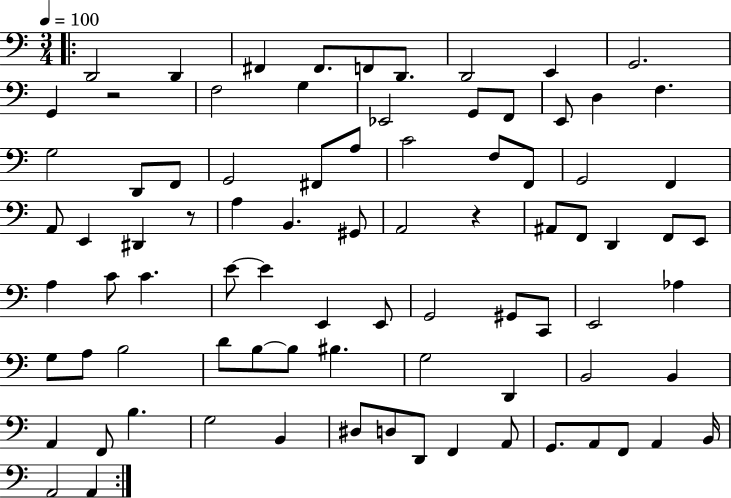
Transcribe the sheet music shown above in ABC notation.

X:1
T:
M:3/4
L:1/8
Q:1/4=100
K:C clef=bass
|: D,,4 D,,2 | ^F,,2 ^F,,3/2 =F,, D,,3/2 | D,,4 E,,2 | G,,6 |
G,,2 z4 | F,4 G,2 | _E,,4 G,, F,, | E,, D,2 F,3 |
G,4 D,, F,, | G,,4 ^F,, A, | C4 F, F,, | G,,4 F,,2 |
A,, E,,2 ^D,,2 z | A,2 B,,3 ^G,, | A,,4 z2 | ^A,, F,, D,,2 F,, E,, |
A,2 C C3 | E- E2 E,,2 E,, | G,,4 ^G,, C,, | E,,4 _A,2 |
G, A, B,4 | D B,- B, ^B,3 | G,4 D,,2 | B,,4 B,,2 |
A,,2 F,, B,3 | G,4 B,,2 | ^D, =D, =D,, F,,2 A,, | G,,3/2 A,, F,, A,,2 B,,/2 |
A,,4 A,,2 :|